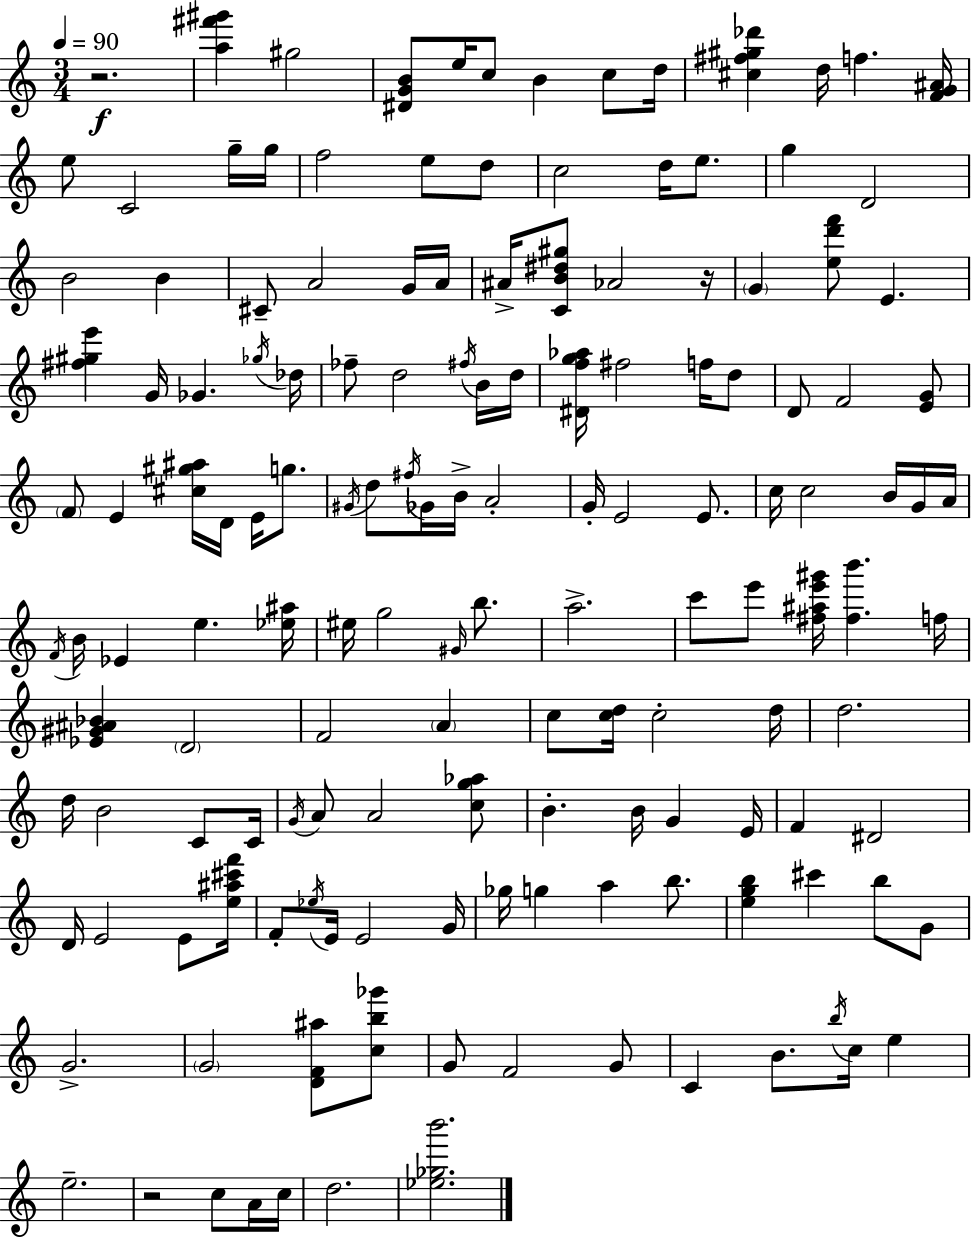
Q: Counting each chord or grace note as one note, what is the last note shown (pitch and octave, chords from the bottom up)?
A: [Eb5,Gb5,B6]